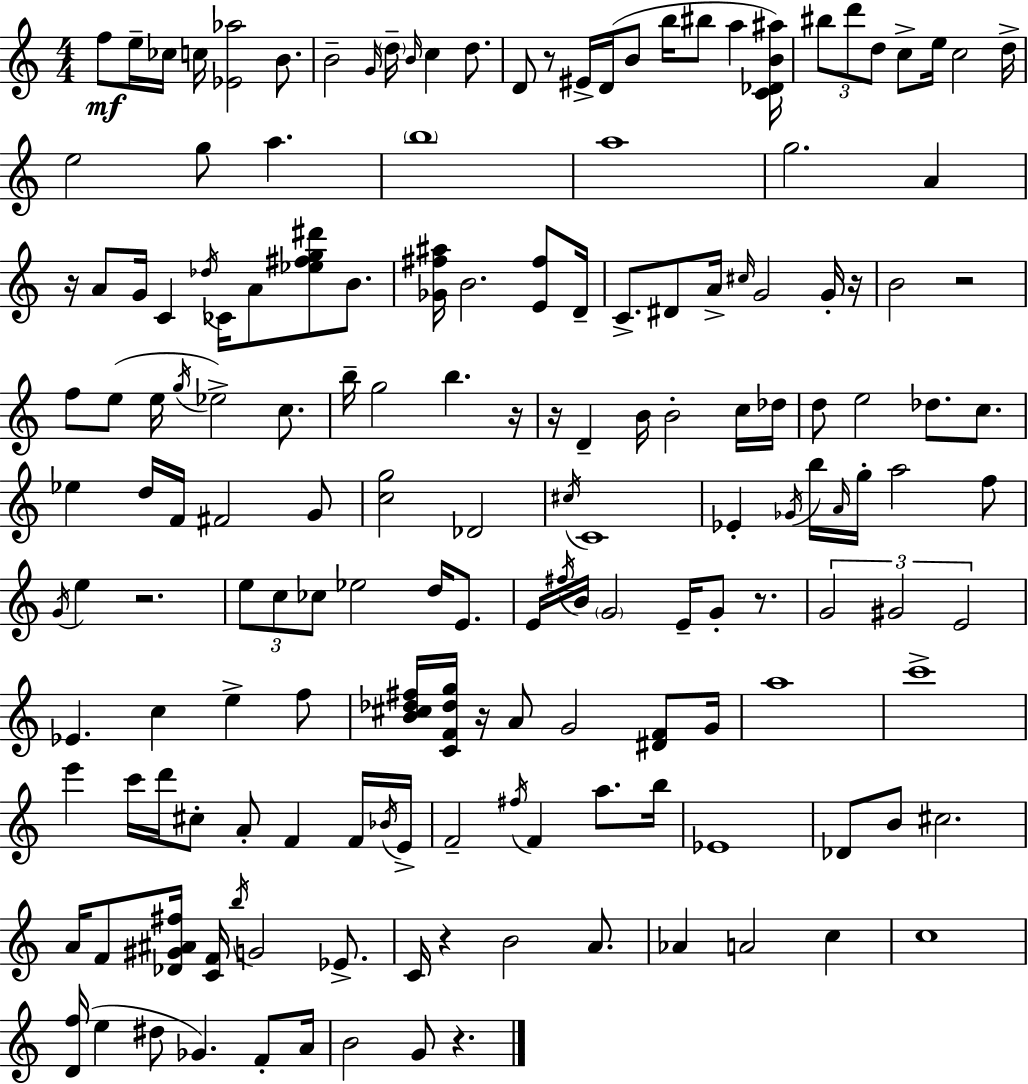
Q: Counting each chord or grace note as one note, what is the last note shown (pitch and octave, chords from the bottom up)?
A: G4